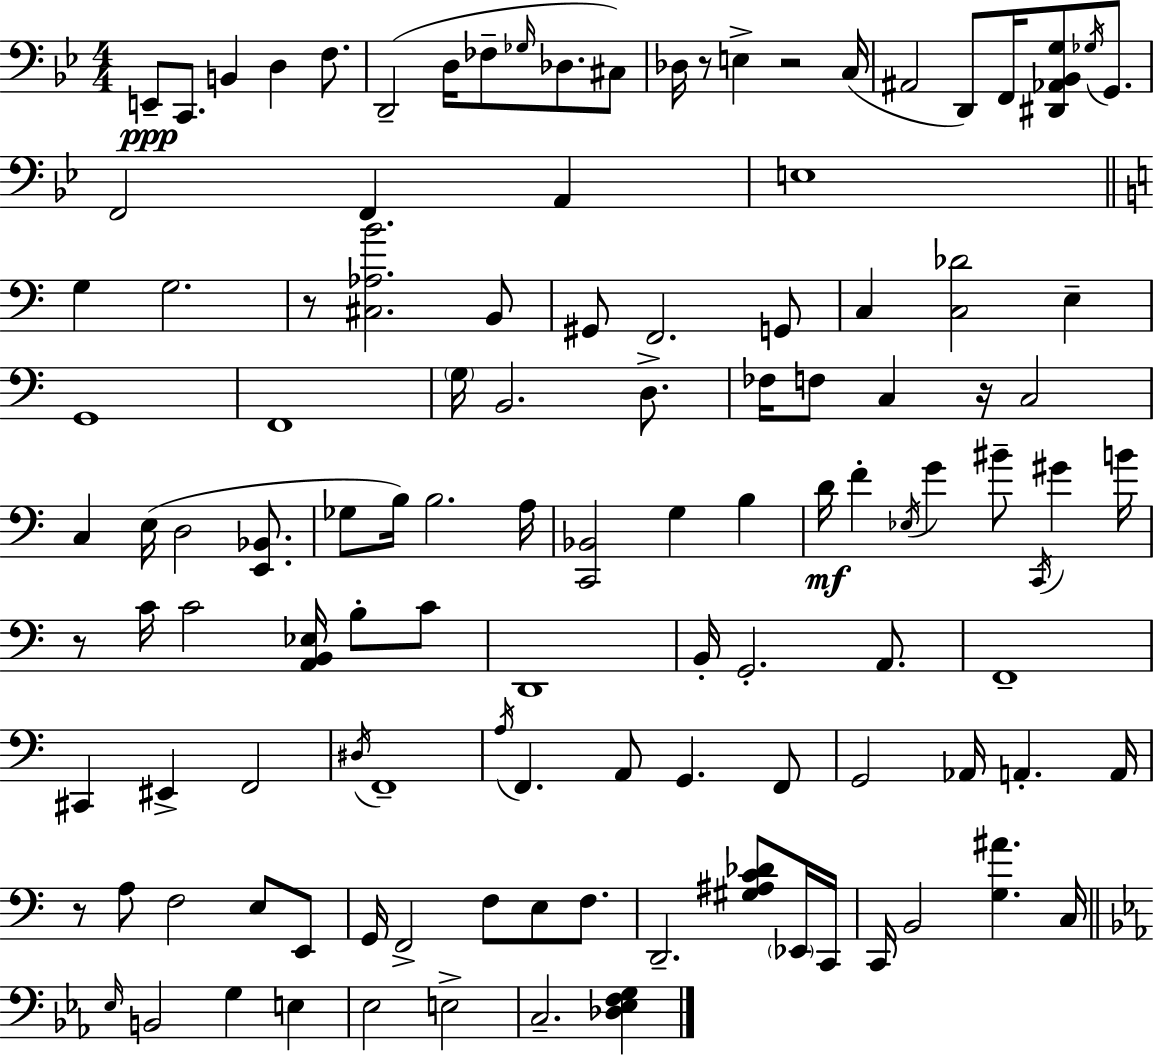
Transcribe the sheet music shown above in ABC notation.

X:1
T:
M:4/4
L:1/8
K:Bb clef=bass
!ppp!!tenuto!=E,, C,,3/2 =B,,2 D,2 F,3/2 | (!tenuto!D,,4 D,/2 !tenuto!_F, {_G,/2} _D,3/2 ^C,) | _D,/2 z !accent!=E,2 z4 (C,/2 | ^A,,4 D,,) F,,/2 [^D,,_A,,B,,G,] {/_G,/2} =G,,3/2 |
F,,4 F,,2 A,,2 | =E,8 ||
K:C clef=bass
G,2 G,6 | z [^C,_A,B]6 B,, | ^G,, F,,6 =G,, | C,2 [C,_D]4 !tenuto!E,2 |
G,,8 | F,,8 | G,/2 B,,6 !accent!D,3/2 | _F,/2 =F, C,2 z/2 C,4 |
C,2 (E,/2 D,4 [E,,_B,,]3/2 | _G, B,/2) B,6 A,/2 | [C,,_B,,]4 G,2 =B,2 | !mf!D/2 .F2 {/_E,/2} G2 !tenuto!^B {/C,,/2} ^G2 =B/2 |
z C/2 C4 [A,,B,,_E,]/2 .B, C | D,,8 | .B,,/2 .G,,6 A,,3/2 | !tenuto!F,,8 |
^C,,2 !accent!^E,,2 F,,4 | {/^D,/2} !tenuto!F,,8 | {/A,/2} F,,3 A,, G,,3 F,, | G,,4 _A,,/2 .=A,,3 =A,,/2 |
z A, F,4 E, E,, | G,,/2 !accent!F,,4 F, E, F,3/2 | !tenuto!D,,6 [^G,^A,C_D] _E,,/2 C,,/2 | C,,/2 B,,4 [G,^A]3 C,/2 ||
K:Eb clef=bass
{E,/2} =B,,4 G,2 =E,2 | E,4 !accent!=E,4 | !tenuto!C,6 [_D,E,F,G,]2 |]